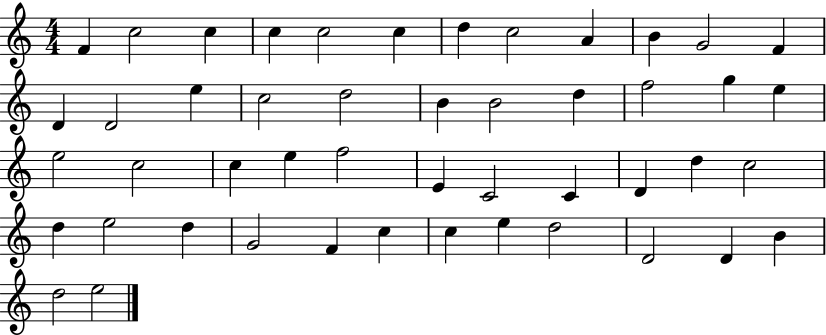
{
  \clef treble
  \numericTimeSignature
  \time 4/4
  \key c \major
  f'4 c''2 c''4 | c''4 c''2 c''4 | d''4 c''2 a'4 | b'4 g'2 f'4 | \break d'4 d'2 e''4 | c''2 d''2 | b'4 b'2 d''4 | f''2 g''4 e''4 | \break e''2 c''2 | c''4 e''4 f''2 | e'4 c'2 c'4 | d'4 d''4 c''2 | \break d''4 e''2 d''4 | g'2 f'4 c''4 | c''4 e''4 d''2 | d'2 d'4 b'4 | \break d''2 e''2 | \bar "|."
}